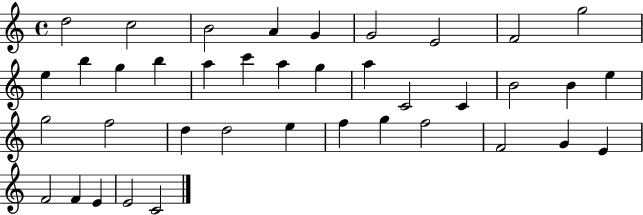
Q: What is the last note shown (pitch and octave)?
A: C4